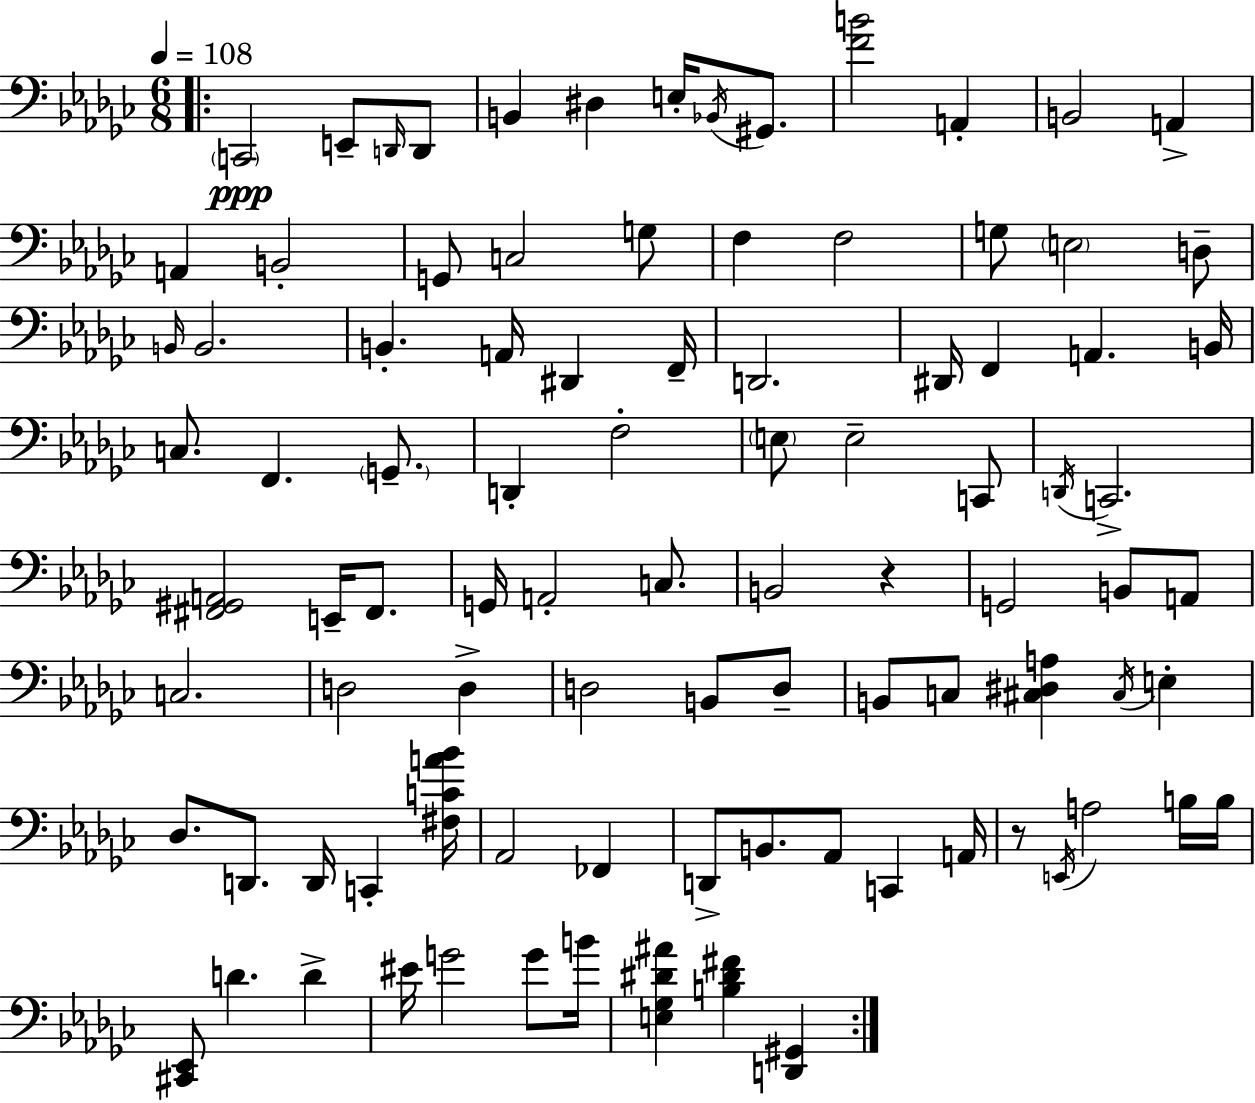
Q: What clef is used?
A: bass